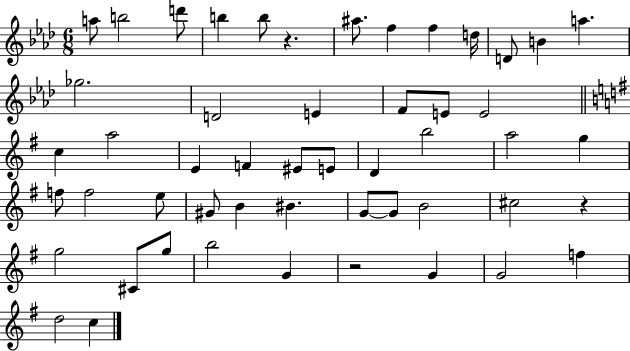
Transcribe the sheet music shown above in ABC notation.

X:1
T:
M:6/8
L:1/8
K:Ab
=a =b4 =d' | =b2 =b z3 | ^a3/2 f2 f2 =d/2 | =D =B2 =a3 |
_g6 | =D4 =E2 | F =E =E4 ||
K:Em
c2 a4 | E2 =F2 ^E =E | D2 b4 | a4 g2 |
=f =f4 e | ^G B2 ^B3 | G- G B4 | ^c4 z2 |
g4 ^C g | b4 G2 | z4 G2 | G4 =f2 |
d4 c2 |]